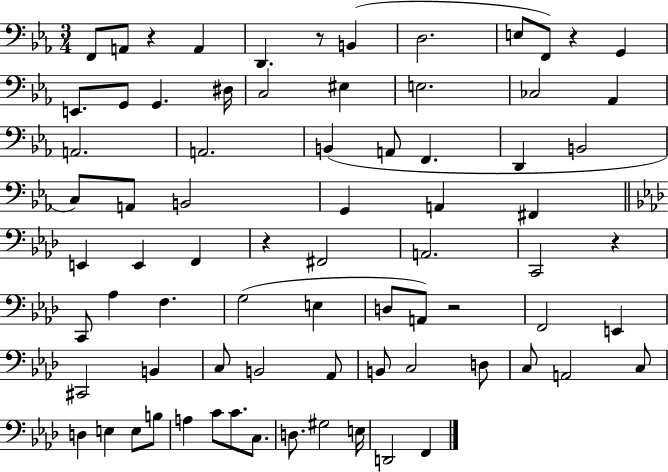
X:1
T:
M:3/4
L:1/8
K:Eb clef=bass
F,, =A,, z2 =A,,2 | D,,3 z (=B,,2 | D,6 | =E, F,,) z2 G,,2 |
=E,,3/2 G,, G,,3 ^D,/2 | C,4 ^E,2 | =E,6 | _C,4 A,,2 |
=A,,6 | =A,,6 | (=B,,2 =A,, F,,3 | D,,2 =B,,4 |
C,) =A,, =B,,4 | G,,2 =A,,2 ^F,,2 ||
K:Fm clef=bass
=E,,2 =E,,2 F,,2 | z2 ^F,,4 | =A,,6 | C,,4 z2 |
C,, A,2 F,3 | (G,4 =E,2 | =D, =A,,) z4 | F,,4 =E,,2 |
^C,,4 =B,,2 | C, =B,,4 A,, | =B,, C,4 =D, | C, =A,,4 C, |
=D,2 =E,2 =E, =B, | =A,2 C C3/2 C,3/2 | =D,3/2 ^G,4 =E,/2 | =D,,4 F,,2 |]